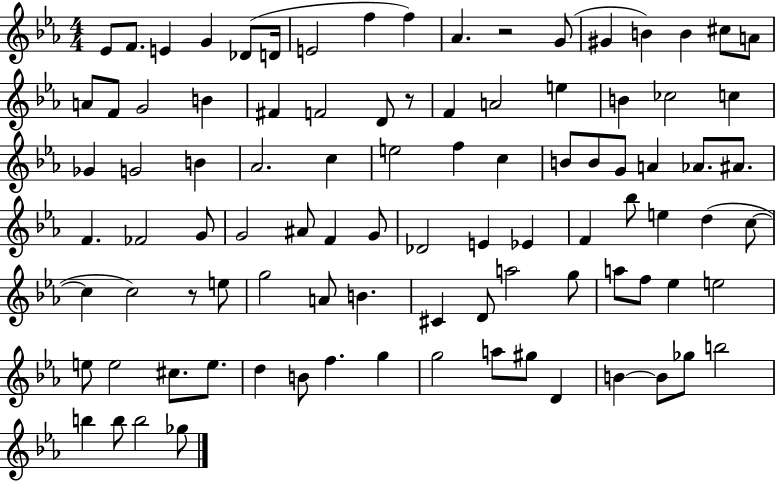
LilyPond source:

{
  \clef treble
  \numericTimeSignature
  \time 4/4
  \key ees \major
  ees'8 f'8. e'4 g'4 des'8( d'16 | e'2 f''4 f''4) | aes'4. r2 g'8( | gis'4 b'4) b'4 cis''8 a'8 | \break a'8 f'8 g'2 b'4 | fis'4 f'2 d'8 r8 | f'4 a'2 e''4 | b'4 ces''2 c''4 | \break ges'4 g'2 b'4 | aes'2. c''4 | e''2 f''4 c''4 | b'8 b'8 g'8 a'4 aes'8. ais'8. | \break f'4. fes'2 g'8 | g'2 ais'8 f'4 g'8 | des'2 e'4 ees'4 | f'4 bes''8 e''4 d''4( c''8~ | \break c''4 c''2) r8 e''8 | g''2 a'8 b'4. | cis'4 d'8 a''2 g''8 | a''8 f''8 ees''4 e''2 | \break e''8 e''2 cis''8. e''8. | d''4 b'8 f''4. g''4 | g''2 a''8 gis''8 d'4 | b'4~ b'8 ges''8 b''2 | \break b''4 b''8 b''2 ges''8 | \bar "|."
}